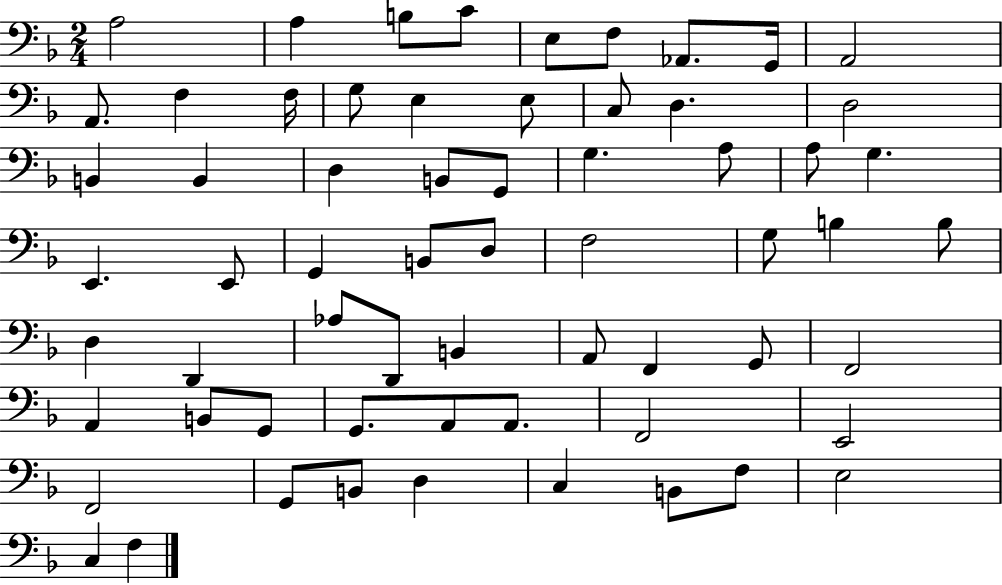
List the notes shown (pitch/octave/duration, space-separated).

A3/h A3/q B3/e C4/e E3/e F3/e Ab2/e. G2/s A2/h A2/e. F3/q F3/s G3/e E3/q E3/e C3/e D3/q. D3/h B2/q B2/q D3/q B2/e G2/e G3/q. A3/e A3/e G3/q. E2/q. E2/e G2/q B2/e D3/e F3/h G3/e B3/q B3/e D3/q D2/q Ab3/e D2/e B2/q A2/e F2/q G2/e F2/h A2/q B2/e G2/e G2/e. A2/e A2/e. F2/h E2/h F2/h G2/e B2/e D3/q C3/q B2/e F3/e E3/h C3/q F3/q